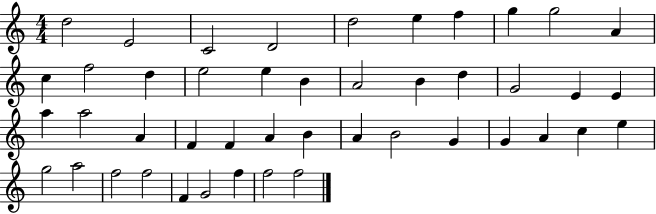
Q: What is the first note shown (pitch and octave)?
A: D5